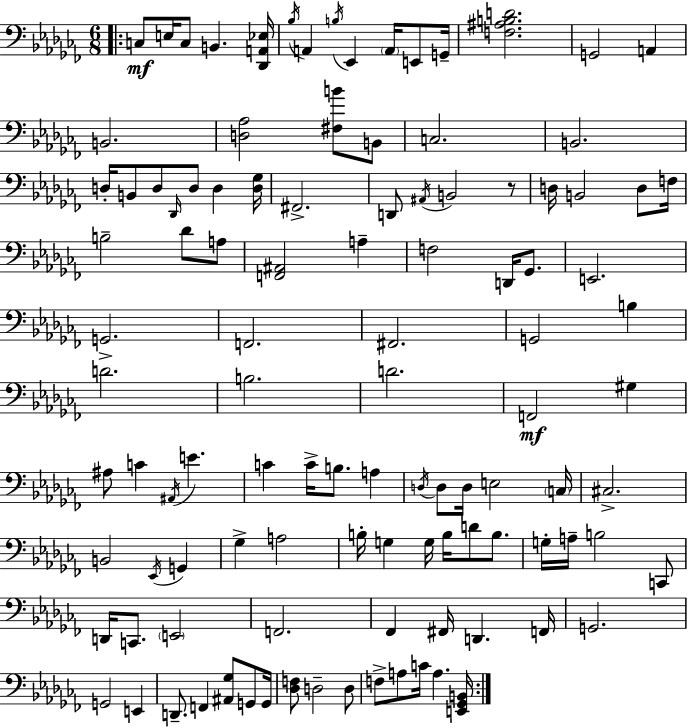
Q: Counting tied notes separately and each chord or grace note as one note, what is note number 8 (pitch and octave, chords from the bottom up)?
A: B3